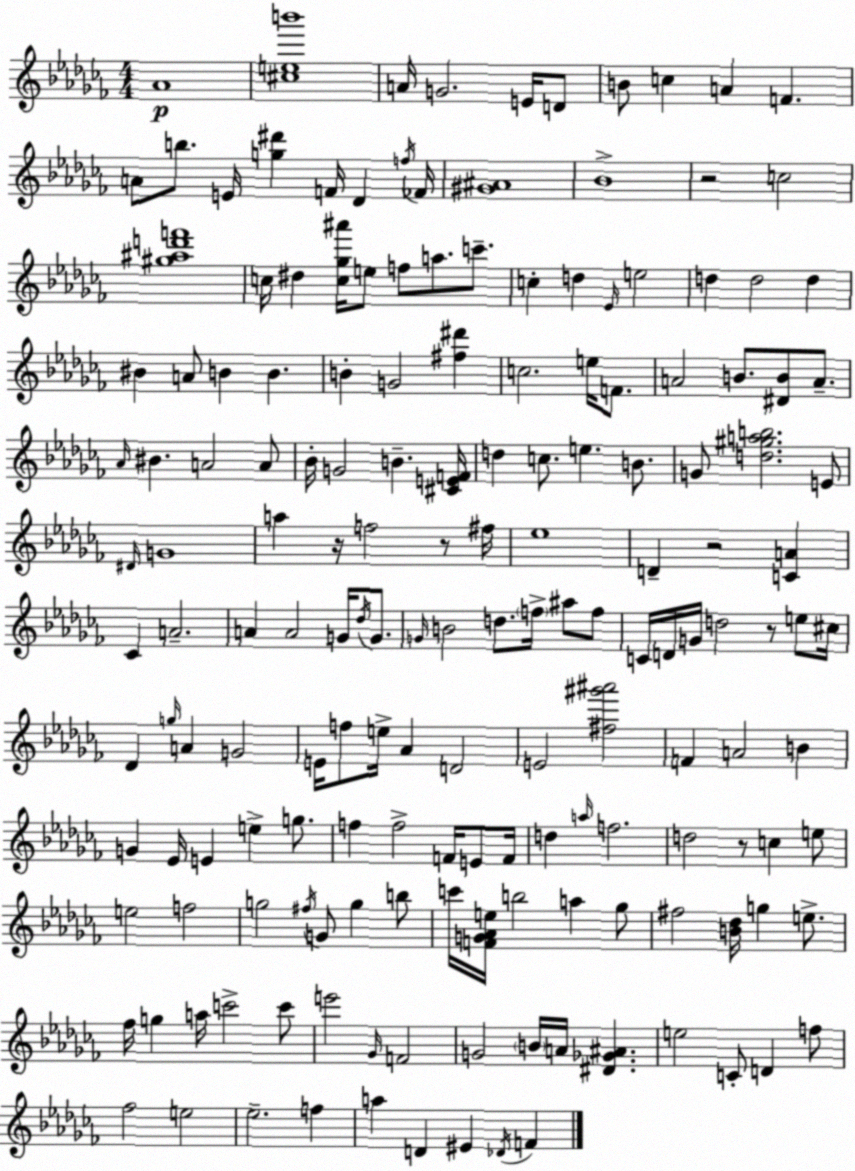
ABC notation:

X:1
T:
M:4/4
L:1/8
K:Abm
!p!A8 | [^c=e=b']8 | =A/2 =G6 =E/2 =D | =B =c2 =A2 =F3 |
=A =b3/2 =E/2 [=g^d']2 =F/2 _D2 {/=f/2} _F/2 | [^G^A]8 | !accent!B8 | z4 =c4 |
[^g^a=d'=f']8 | =c/2 ^d2 [=cg^a']/2 =e =f =a3/2 !tenuto!=c'3/2 | .=c2 =d2 {E/2} =e4 | =d2 =d4 =d2 |
^B2 =A =B2 =B3 | .=B2 =G4 [^f^d']2 | =c6 =e/2 =F3/2 | =A4 =B3/2 [^D=B] !tenuto!=A3/2 |
{A/2} ^B3 =A4 =A | .B/2 =G4 !tenuto!=B3 [^C=E=F]/2 | =d2 =c3/2 =e3 =B3/2 | =G [=d^g=a=b]6 =E |
{^D/2} =G8 | =a2 z/2 =f4 z ^f/2 | e8 | !tenuto!=D2 z4 [=C=A]2 |
C2 !tenuto!=A6 | =A2 =A4 =G/2 {/d/2} =G3/2 | {=G/2} =B4 =d3/2 !accent!=f/2 ^a =f | =C/2 =D/2 =G/2 =d4 z =e ^c/2 |
D2 {=g/2} =A2 =G4 | =E/2 =f !accent!=e/2 A2 =D4 | =E4 [^f^g'^a']4 | =F2 =A4 =B2 |
=G2 E/2 =E2 !accent!=e2 =g3/2 | =f2 !accent!=f4 =F/2 =E =F/2 | =d2 {=a/2} =f6 | =d4 z =c2 =e |
=e4 =f4 | =g4 {/^f/2} =G =g2 =b | =c'/2 [=F=GA=e]/2 =b4 =a2 _g | ^f4 [=Bd]/2 =g2 !accent!=e3/2 |
f/2 =g2 =a/2 !accent!=c'4 =c' | =e'4 {G/2} =F4 | =G4 =B/2 =A/2 [^D_G^A]3 | =e4 .=C =D2 =f |
f4 =e4 | !tenuto!e6 =f2 | =a2 =D2 ^E2 {/_D/2} =F2 |]